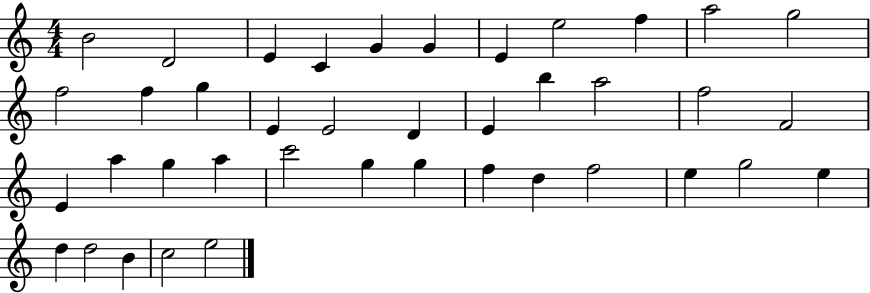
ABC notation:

X:1
T:
M:4/4
L:1/8
K:C
B4 D4 | E2 C2 G2 G2 | E2 e4 f2 | a4 g4 |
f4 f2 g2 | E2 E4 D2 | E2 b2 a4 | f4 F4 |
E2 a2 g2 a2 | c'4 g2 g2 | f2 d2 f4 | e2 g4 e2 |
d2 d4 B2 | c4 e4 |]